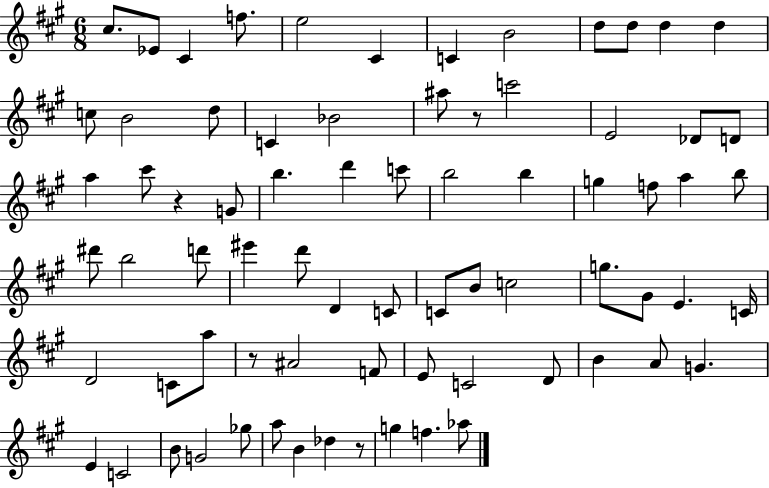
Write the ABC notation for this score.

X:1
T:
M:6/8
L:1/8
K:A
c3/2 _E C2 =f3/2 | e4 C2 | =C2 B4 | d d d2 d2 |
=c B4 d | =C2 _B4 | ^a z =c'4 | E4 _D =D |
a2 c' z2 =G | b3 d'2 =c' | b4 b2 | =g2 =f a2 b |
^d' b4 =d' | ^e'2 d' D2 =C | =C B =c4 | =g3/2 ^G E3 =C/2 |
D4 =C a | z ^A4 =F | E =C4 D | B2 A =G3 |
E2 =C4 | B =G4 _g | a B2 _d2 z | =g2 =f3 _a |]